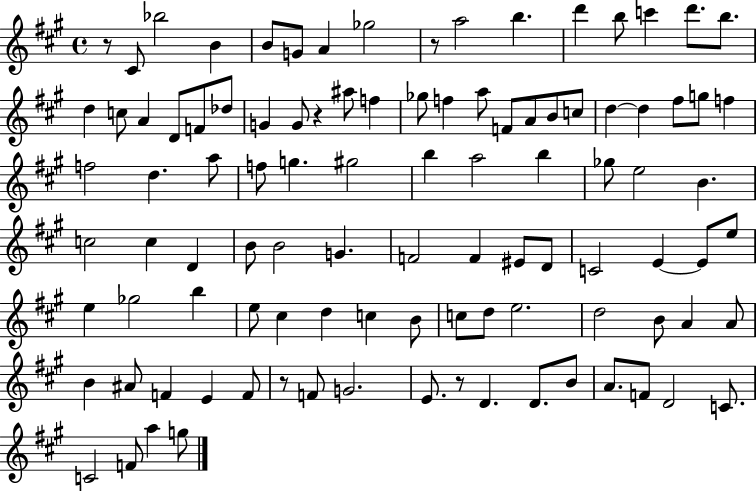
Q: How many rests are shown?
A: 5